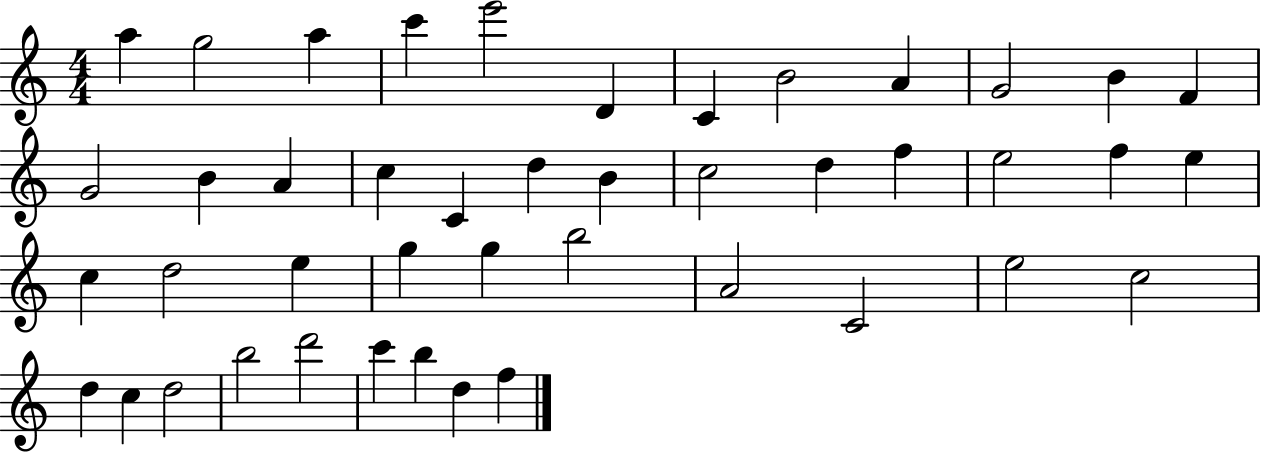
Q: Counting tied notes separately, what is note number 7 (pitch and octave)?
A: C4